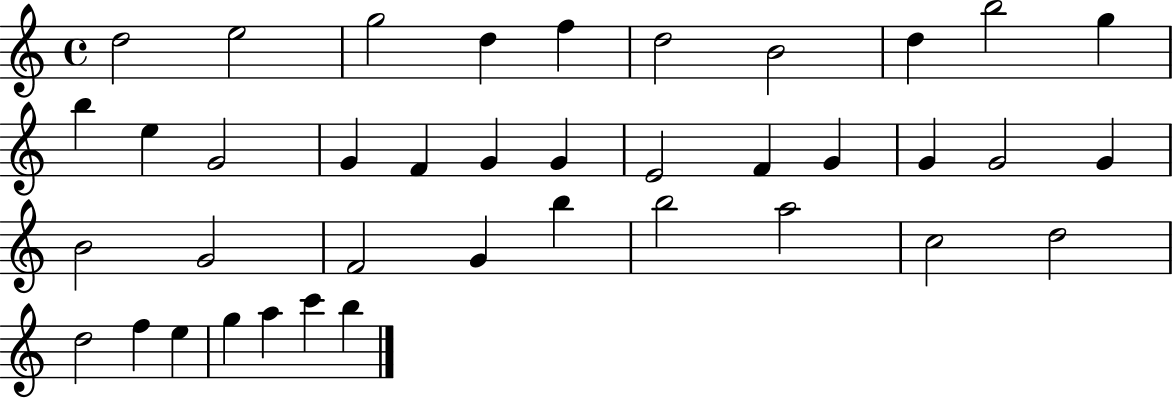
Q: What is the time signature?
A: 4/4